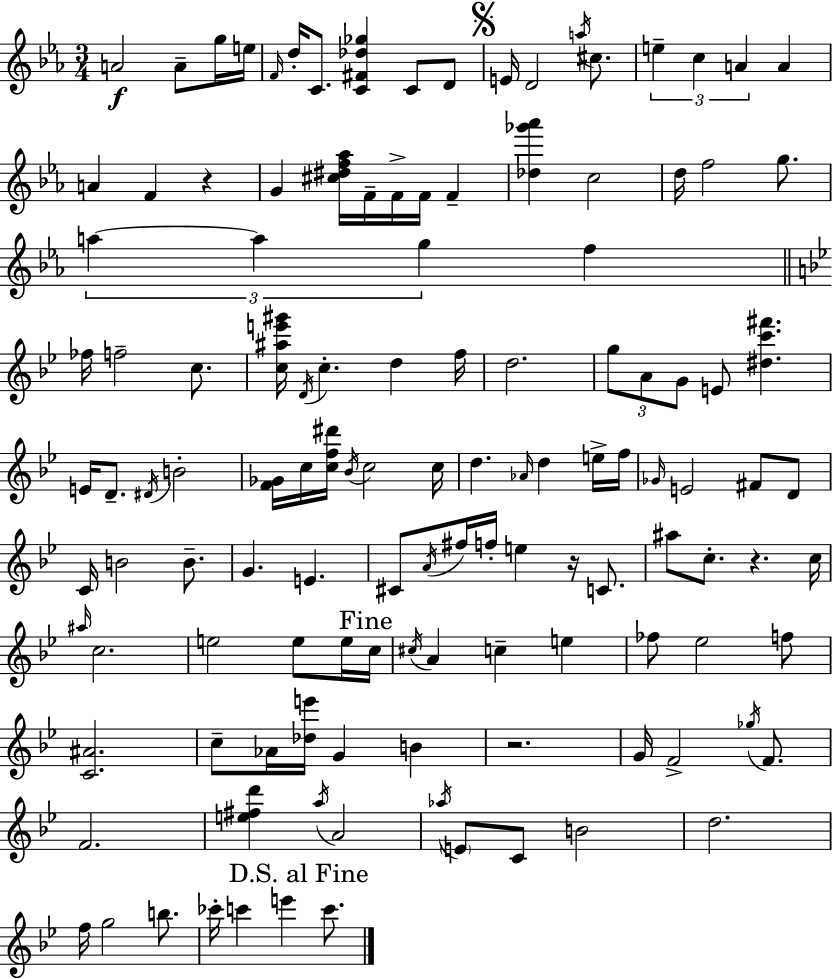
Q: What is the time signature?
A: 3/4